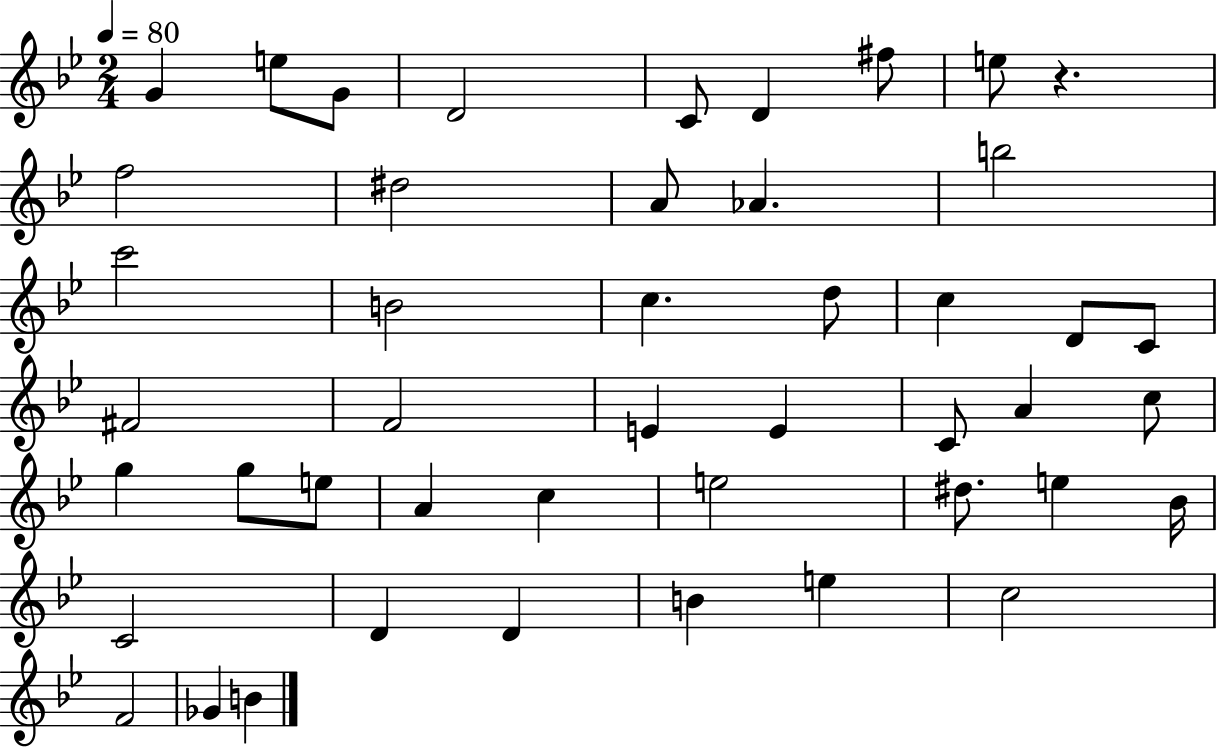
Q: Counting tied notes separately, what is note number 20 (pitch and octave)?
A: C4